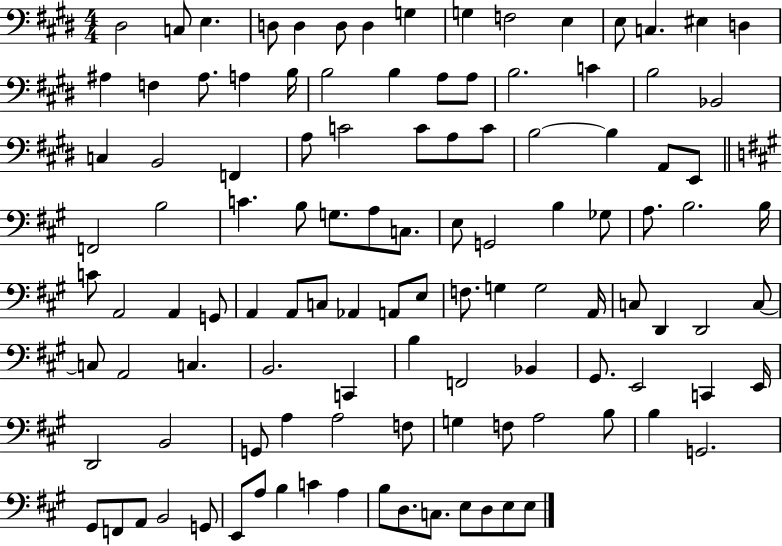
X:1
T:
M:4/4
L:1/8
K:E clef=bass
D,4 =C, E,3 | =D, =D,2 =D, =D,2 =G,2 | =G,2 =F,4 E,2 | E, =C,3 ^E,2 =D,2 |
^A,2 =F,2 ^A,3/2 =A,2 B,/2 | B,4 B,2 A, A, | B,6 =C2 | B,4 _B,,4 |
=C,2 B,,4 =F,,2 | A, =C4 =C A, =C | B,4- B,2 A,, E,, ||
K:A clef=bass
=F,,4 B,4 | =C3 B, =G,3/2 A, =C,3/2 | E, =G,,4 B,2 _G, | A,3/2 B,6 B,/2 |
=C A,,4 A,,2 =G,, | A,,2 A,, =C, _A,,2 =A,, E, | =F,3/2 =G,2 =G,4 A,,/2 | =C, D,,2 D,,4 =C,- |
=C, A,,4 =C,3 | B,,6 =C,,2 | B,2 =F,,4 _B,,2 | G,,3/2 E,,4 =C,,2 E,,/2 |
D,,4 B,,4 | =G,, A,2 A,4 =F, | =G,2 =F, A,4 B, | B,2 =G,,6 |
G,, =F,, A,, B,,4 =G,, | E,, A, B,2 =C2 A,2 | B, D,3/2 =C,3/2 E, D, E, E, |]